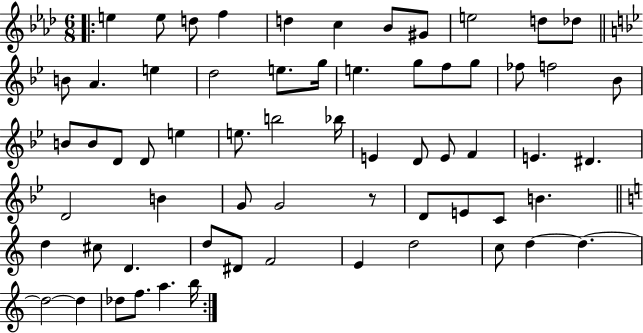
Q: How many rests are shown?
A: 1